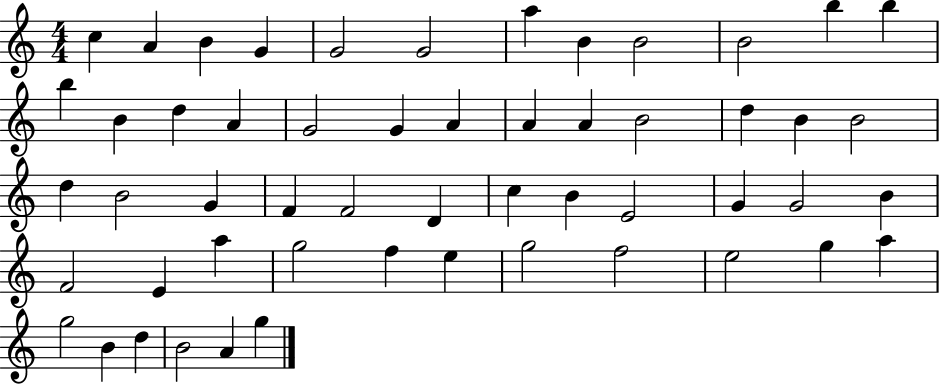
X:1
T:
M:4/4
L:1/8
K:C
c2 A2 B2 G2 | G4 G4 | a2 B2 B4 | B4 b2 b2 |
b2 B2 d2 A2 | G4 G2 A2 | A2 A2 B4 | d2 B2 B4 |
d2 B4 G2 | F2 F4 D2 | c2 B2 E4 | G2 G4 B2 |
F4 E2 a2 | g4 f2 e2 | g4 f4 | e4 g2 a2 |
g4 B2 d2 | B4 A2 g2 |]